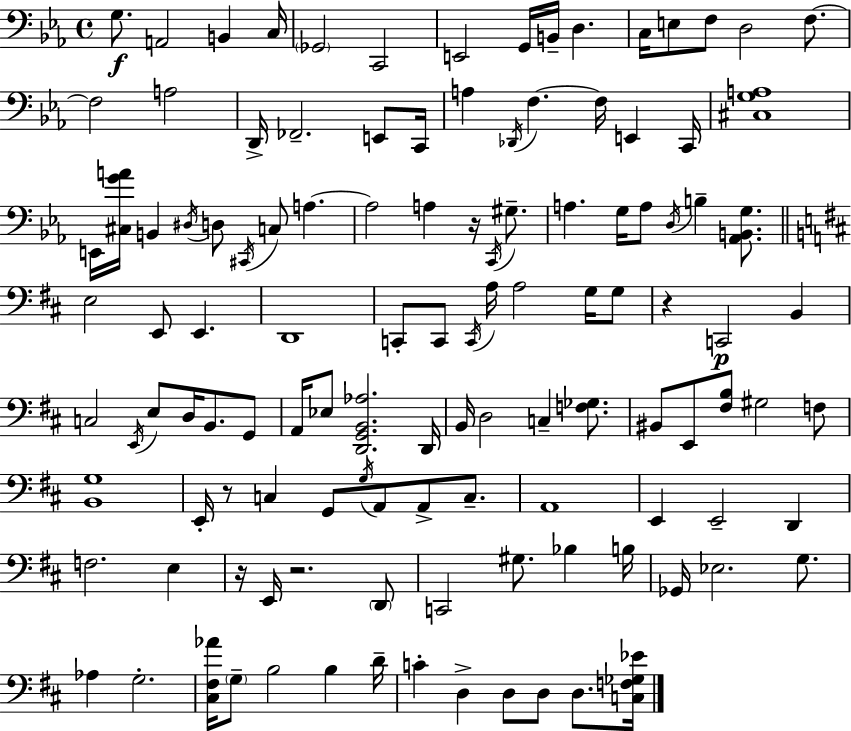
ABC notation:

X:1
T:
M:C
L:1/8
K:Cm clef=bass
!f!G,3/2 =A,,4 =B,,2 C,/2 | _G,,4 C,,4 | =E,,4 G,,/2 !tenuto!=B,,/2 D,3 | C,/2 =E, F, D,4 F,3/2- |
F,4 =A,4 | !accent!D,,/2 !tenuto!_F,,6 =E,, C,,/2 | =A,2 {/_D,,/2} F,3- F,/2 =E,,2 C,,/2 | [^C,G,=A,]8 |
=E,,/2 [^C,G=A]/2 =B,,2 {/^D,/2} =D, {/^C,,/2} =C, =A,3- | =A,4 =A,2 z/2 {/C,,/2} !tenuto!^G,3/2 | =A,3 G,/2 =A, {/D,/2} !tenuto!=B,2 [_A,,=B,,G,]3/2 ||
K:D clef=bass
E,4 E,, E,,3 | D,,8 | .=C,, =C,, {/=C,,/2} A,/2 A,4 G,/2 G, | z2 !p!=C,,4 B,,2 |
=C,4 {/E,,/2} E, D,/2 B,,3/2 G,, | A,,/2 _E, [D,,G,,B,,_A,]6 D,,/2 | B,,/2 D,4 !tenuto!=C,2 [=F,_G,]3/2 | ^B,, E,, [F,=B,] ^G,4 =F, |
[B,,G,]8 | .E,,/2 z =C,2 G,, {/G,/2} A,, !accent!A,, !tenuto!=C,3/2 | A,,8 | E,,2 !tenuto!E,,4 D,,2 |
=F,6 E,2 | z/2 E,,/2 z6 D,, | =C,,4 ^G,3/2 _B,2 =B,/2 | _G,,/2 _E,6 =G,3/2 |
_A,2 .G,6 | [C,F,_A]/2 !tenuto!G, B,4 B,2 !tenuto!D/2 | .=C2 !accent!D,2 D, D, D,3/2 [=C,=F,_G,_E]/2 |]